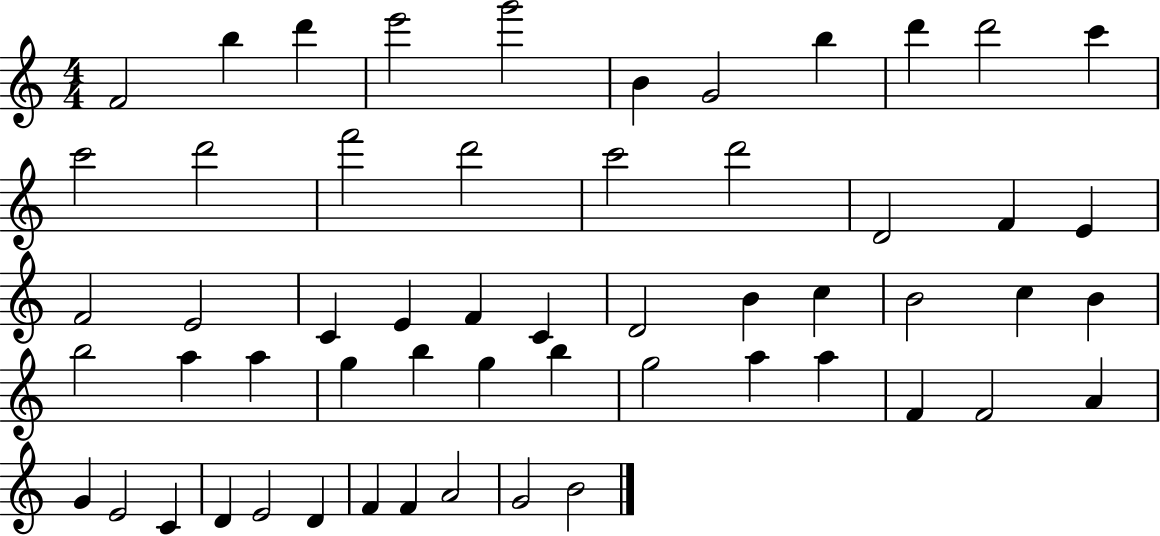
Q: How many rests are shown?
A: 0